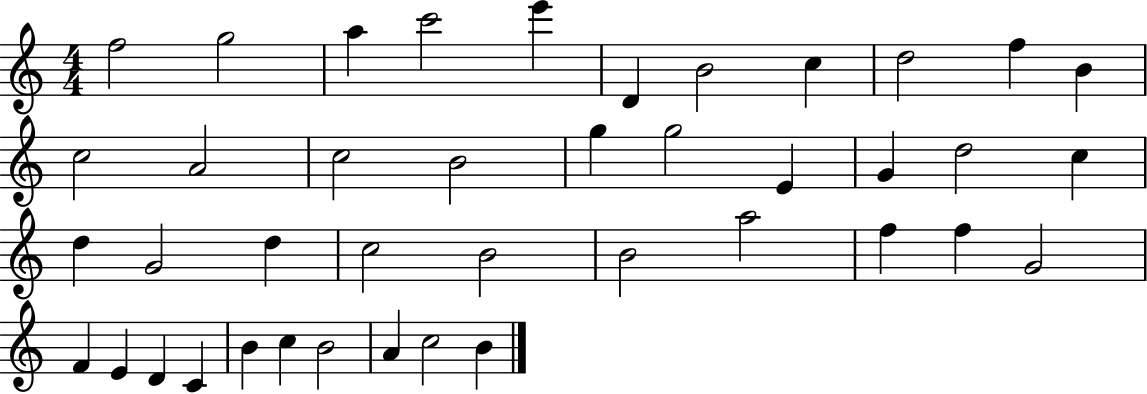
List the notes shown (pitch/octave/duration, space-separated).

F5/h G5/h A5/q C6/h E6/q D4/q B4/h C5/q D5/h F5/q B4/q C5/h A4/h C5/h B4/h G5/q G5/h E4/q G4/q D5/h C5/q D5/q G4/h D5/q C5/h B4/h B4/h A5/h F5/q F5/q G4/h F4/q E4/q D4/q C4/q B4/q C5/q B4/h A4/q C5/h B4/q